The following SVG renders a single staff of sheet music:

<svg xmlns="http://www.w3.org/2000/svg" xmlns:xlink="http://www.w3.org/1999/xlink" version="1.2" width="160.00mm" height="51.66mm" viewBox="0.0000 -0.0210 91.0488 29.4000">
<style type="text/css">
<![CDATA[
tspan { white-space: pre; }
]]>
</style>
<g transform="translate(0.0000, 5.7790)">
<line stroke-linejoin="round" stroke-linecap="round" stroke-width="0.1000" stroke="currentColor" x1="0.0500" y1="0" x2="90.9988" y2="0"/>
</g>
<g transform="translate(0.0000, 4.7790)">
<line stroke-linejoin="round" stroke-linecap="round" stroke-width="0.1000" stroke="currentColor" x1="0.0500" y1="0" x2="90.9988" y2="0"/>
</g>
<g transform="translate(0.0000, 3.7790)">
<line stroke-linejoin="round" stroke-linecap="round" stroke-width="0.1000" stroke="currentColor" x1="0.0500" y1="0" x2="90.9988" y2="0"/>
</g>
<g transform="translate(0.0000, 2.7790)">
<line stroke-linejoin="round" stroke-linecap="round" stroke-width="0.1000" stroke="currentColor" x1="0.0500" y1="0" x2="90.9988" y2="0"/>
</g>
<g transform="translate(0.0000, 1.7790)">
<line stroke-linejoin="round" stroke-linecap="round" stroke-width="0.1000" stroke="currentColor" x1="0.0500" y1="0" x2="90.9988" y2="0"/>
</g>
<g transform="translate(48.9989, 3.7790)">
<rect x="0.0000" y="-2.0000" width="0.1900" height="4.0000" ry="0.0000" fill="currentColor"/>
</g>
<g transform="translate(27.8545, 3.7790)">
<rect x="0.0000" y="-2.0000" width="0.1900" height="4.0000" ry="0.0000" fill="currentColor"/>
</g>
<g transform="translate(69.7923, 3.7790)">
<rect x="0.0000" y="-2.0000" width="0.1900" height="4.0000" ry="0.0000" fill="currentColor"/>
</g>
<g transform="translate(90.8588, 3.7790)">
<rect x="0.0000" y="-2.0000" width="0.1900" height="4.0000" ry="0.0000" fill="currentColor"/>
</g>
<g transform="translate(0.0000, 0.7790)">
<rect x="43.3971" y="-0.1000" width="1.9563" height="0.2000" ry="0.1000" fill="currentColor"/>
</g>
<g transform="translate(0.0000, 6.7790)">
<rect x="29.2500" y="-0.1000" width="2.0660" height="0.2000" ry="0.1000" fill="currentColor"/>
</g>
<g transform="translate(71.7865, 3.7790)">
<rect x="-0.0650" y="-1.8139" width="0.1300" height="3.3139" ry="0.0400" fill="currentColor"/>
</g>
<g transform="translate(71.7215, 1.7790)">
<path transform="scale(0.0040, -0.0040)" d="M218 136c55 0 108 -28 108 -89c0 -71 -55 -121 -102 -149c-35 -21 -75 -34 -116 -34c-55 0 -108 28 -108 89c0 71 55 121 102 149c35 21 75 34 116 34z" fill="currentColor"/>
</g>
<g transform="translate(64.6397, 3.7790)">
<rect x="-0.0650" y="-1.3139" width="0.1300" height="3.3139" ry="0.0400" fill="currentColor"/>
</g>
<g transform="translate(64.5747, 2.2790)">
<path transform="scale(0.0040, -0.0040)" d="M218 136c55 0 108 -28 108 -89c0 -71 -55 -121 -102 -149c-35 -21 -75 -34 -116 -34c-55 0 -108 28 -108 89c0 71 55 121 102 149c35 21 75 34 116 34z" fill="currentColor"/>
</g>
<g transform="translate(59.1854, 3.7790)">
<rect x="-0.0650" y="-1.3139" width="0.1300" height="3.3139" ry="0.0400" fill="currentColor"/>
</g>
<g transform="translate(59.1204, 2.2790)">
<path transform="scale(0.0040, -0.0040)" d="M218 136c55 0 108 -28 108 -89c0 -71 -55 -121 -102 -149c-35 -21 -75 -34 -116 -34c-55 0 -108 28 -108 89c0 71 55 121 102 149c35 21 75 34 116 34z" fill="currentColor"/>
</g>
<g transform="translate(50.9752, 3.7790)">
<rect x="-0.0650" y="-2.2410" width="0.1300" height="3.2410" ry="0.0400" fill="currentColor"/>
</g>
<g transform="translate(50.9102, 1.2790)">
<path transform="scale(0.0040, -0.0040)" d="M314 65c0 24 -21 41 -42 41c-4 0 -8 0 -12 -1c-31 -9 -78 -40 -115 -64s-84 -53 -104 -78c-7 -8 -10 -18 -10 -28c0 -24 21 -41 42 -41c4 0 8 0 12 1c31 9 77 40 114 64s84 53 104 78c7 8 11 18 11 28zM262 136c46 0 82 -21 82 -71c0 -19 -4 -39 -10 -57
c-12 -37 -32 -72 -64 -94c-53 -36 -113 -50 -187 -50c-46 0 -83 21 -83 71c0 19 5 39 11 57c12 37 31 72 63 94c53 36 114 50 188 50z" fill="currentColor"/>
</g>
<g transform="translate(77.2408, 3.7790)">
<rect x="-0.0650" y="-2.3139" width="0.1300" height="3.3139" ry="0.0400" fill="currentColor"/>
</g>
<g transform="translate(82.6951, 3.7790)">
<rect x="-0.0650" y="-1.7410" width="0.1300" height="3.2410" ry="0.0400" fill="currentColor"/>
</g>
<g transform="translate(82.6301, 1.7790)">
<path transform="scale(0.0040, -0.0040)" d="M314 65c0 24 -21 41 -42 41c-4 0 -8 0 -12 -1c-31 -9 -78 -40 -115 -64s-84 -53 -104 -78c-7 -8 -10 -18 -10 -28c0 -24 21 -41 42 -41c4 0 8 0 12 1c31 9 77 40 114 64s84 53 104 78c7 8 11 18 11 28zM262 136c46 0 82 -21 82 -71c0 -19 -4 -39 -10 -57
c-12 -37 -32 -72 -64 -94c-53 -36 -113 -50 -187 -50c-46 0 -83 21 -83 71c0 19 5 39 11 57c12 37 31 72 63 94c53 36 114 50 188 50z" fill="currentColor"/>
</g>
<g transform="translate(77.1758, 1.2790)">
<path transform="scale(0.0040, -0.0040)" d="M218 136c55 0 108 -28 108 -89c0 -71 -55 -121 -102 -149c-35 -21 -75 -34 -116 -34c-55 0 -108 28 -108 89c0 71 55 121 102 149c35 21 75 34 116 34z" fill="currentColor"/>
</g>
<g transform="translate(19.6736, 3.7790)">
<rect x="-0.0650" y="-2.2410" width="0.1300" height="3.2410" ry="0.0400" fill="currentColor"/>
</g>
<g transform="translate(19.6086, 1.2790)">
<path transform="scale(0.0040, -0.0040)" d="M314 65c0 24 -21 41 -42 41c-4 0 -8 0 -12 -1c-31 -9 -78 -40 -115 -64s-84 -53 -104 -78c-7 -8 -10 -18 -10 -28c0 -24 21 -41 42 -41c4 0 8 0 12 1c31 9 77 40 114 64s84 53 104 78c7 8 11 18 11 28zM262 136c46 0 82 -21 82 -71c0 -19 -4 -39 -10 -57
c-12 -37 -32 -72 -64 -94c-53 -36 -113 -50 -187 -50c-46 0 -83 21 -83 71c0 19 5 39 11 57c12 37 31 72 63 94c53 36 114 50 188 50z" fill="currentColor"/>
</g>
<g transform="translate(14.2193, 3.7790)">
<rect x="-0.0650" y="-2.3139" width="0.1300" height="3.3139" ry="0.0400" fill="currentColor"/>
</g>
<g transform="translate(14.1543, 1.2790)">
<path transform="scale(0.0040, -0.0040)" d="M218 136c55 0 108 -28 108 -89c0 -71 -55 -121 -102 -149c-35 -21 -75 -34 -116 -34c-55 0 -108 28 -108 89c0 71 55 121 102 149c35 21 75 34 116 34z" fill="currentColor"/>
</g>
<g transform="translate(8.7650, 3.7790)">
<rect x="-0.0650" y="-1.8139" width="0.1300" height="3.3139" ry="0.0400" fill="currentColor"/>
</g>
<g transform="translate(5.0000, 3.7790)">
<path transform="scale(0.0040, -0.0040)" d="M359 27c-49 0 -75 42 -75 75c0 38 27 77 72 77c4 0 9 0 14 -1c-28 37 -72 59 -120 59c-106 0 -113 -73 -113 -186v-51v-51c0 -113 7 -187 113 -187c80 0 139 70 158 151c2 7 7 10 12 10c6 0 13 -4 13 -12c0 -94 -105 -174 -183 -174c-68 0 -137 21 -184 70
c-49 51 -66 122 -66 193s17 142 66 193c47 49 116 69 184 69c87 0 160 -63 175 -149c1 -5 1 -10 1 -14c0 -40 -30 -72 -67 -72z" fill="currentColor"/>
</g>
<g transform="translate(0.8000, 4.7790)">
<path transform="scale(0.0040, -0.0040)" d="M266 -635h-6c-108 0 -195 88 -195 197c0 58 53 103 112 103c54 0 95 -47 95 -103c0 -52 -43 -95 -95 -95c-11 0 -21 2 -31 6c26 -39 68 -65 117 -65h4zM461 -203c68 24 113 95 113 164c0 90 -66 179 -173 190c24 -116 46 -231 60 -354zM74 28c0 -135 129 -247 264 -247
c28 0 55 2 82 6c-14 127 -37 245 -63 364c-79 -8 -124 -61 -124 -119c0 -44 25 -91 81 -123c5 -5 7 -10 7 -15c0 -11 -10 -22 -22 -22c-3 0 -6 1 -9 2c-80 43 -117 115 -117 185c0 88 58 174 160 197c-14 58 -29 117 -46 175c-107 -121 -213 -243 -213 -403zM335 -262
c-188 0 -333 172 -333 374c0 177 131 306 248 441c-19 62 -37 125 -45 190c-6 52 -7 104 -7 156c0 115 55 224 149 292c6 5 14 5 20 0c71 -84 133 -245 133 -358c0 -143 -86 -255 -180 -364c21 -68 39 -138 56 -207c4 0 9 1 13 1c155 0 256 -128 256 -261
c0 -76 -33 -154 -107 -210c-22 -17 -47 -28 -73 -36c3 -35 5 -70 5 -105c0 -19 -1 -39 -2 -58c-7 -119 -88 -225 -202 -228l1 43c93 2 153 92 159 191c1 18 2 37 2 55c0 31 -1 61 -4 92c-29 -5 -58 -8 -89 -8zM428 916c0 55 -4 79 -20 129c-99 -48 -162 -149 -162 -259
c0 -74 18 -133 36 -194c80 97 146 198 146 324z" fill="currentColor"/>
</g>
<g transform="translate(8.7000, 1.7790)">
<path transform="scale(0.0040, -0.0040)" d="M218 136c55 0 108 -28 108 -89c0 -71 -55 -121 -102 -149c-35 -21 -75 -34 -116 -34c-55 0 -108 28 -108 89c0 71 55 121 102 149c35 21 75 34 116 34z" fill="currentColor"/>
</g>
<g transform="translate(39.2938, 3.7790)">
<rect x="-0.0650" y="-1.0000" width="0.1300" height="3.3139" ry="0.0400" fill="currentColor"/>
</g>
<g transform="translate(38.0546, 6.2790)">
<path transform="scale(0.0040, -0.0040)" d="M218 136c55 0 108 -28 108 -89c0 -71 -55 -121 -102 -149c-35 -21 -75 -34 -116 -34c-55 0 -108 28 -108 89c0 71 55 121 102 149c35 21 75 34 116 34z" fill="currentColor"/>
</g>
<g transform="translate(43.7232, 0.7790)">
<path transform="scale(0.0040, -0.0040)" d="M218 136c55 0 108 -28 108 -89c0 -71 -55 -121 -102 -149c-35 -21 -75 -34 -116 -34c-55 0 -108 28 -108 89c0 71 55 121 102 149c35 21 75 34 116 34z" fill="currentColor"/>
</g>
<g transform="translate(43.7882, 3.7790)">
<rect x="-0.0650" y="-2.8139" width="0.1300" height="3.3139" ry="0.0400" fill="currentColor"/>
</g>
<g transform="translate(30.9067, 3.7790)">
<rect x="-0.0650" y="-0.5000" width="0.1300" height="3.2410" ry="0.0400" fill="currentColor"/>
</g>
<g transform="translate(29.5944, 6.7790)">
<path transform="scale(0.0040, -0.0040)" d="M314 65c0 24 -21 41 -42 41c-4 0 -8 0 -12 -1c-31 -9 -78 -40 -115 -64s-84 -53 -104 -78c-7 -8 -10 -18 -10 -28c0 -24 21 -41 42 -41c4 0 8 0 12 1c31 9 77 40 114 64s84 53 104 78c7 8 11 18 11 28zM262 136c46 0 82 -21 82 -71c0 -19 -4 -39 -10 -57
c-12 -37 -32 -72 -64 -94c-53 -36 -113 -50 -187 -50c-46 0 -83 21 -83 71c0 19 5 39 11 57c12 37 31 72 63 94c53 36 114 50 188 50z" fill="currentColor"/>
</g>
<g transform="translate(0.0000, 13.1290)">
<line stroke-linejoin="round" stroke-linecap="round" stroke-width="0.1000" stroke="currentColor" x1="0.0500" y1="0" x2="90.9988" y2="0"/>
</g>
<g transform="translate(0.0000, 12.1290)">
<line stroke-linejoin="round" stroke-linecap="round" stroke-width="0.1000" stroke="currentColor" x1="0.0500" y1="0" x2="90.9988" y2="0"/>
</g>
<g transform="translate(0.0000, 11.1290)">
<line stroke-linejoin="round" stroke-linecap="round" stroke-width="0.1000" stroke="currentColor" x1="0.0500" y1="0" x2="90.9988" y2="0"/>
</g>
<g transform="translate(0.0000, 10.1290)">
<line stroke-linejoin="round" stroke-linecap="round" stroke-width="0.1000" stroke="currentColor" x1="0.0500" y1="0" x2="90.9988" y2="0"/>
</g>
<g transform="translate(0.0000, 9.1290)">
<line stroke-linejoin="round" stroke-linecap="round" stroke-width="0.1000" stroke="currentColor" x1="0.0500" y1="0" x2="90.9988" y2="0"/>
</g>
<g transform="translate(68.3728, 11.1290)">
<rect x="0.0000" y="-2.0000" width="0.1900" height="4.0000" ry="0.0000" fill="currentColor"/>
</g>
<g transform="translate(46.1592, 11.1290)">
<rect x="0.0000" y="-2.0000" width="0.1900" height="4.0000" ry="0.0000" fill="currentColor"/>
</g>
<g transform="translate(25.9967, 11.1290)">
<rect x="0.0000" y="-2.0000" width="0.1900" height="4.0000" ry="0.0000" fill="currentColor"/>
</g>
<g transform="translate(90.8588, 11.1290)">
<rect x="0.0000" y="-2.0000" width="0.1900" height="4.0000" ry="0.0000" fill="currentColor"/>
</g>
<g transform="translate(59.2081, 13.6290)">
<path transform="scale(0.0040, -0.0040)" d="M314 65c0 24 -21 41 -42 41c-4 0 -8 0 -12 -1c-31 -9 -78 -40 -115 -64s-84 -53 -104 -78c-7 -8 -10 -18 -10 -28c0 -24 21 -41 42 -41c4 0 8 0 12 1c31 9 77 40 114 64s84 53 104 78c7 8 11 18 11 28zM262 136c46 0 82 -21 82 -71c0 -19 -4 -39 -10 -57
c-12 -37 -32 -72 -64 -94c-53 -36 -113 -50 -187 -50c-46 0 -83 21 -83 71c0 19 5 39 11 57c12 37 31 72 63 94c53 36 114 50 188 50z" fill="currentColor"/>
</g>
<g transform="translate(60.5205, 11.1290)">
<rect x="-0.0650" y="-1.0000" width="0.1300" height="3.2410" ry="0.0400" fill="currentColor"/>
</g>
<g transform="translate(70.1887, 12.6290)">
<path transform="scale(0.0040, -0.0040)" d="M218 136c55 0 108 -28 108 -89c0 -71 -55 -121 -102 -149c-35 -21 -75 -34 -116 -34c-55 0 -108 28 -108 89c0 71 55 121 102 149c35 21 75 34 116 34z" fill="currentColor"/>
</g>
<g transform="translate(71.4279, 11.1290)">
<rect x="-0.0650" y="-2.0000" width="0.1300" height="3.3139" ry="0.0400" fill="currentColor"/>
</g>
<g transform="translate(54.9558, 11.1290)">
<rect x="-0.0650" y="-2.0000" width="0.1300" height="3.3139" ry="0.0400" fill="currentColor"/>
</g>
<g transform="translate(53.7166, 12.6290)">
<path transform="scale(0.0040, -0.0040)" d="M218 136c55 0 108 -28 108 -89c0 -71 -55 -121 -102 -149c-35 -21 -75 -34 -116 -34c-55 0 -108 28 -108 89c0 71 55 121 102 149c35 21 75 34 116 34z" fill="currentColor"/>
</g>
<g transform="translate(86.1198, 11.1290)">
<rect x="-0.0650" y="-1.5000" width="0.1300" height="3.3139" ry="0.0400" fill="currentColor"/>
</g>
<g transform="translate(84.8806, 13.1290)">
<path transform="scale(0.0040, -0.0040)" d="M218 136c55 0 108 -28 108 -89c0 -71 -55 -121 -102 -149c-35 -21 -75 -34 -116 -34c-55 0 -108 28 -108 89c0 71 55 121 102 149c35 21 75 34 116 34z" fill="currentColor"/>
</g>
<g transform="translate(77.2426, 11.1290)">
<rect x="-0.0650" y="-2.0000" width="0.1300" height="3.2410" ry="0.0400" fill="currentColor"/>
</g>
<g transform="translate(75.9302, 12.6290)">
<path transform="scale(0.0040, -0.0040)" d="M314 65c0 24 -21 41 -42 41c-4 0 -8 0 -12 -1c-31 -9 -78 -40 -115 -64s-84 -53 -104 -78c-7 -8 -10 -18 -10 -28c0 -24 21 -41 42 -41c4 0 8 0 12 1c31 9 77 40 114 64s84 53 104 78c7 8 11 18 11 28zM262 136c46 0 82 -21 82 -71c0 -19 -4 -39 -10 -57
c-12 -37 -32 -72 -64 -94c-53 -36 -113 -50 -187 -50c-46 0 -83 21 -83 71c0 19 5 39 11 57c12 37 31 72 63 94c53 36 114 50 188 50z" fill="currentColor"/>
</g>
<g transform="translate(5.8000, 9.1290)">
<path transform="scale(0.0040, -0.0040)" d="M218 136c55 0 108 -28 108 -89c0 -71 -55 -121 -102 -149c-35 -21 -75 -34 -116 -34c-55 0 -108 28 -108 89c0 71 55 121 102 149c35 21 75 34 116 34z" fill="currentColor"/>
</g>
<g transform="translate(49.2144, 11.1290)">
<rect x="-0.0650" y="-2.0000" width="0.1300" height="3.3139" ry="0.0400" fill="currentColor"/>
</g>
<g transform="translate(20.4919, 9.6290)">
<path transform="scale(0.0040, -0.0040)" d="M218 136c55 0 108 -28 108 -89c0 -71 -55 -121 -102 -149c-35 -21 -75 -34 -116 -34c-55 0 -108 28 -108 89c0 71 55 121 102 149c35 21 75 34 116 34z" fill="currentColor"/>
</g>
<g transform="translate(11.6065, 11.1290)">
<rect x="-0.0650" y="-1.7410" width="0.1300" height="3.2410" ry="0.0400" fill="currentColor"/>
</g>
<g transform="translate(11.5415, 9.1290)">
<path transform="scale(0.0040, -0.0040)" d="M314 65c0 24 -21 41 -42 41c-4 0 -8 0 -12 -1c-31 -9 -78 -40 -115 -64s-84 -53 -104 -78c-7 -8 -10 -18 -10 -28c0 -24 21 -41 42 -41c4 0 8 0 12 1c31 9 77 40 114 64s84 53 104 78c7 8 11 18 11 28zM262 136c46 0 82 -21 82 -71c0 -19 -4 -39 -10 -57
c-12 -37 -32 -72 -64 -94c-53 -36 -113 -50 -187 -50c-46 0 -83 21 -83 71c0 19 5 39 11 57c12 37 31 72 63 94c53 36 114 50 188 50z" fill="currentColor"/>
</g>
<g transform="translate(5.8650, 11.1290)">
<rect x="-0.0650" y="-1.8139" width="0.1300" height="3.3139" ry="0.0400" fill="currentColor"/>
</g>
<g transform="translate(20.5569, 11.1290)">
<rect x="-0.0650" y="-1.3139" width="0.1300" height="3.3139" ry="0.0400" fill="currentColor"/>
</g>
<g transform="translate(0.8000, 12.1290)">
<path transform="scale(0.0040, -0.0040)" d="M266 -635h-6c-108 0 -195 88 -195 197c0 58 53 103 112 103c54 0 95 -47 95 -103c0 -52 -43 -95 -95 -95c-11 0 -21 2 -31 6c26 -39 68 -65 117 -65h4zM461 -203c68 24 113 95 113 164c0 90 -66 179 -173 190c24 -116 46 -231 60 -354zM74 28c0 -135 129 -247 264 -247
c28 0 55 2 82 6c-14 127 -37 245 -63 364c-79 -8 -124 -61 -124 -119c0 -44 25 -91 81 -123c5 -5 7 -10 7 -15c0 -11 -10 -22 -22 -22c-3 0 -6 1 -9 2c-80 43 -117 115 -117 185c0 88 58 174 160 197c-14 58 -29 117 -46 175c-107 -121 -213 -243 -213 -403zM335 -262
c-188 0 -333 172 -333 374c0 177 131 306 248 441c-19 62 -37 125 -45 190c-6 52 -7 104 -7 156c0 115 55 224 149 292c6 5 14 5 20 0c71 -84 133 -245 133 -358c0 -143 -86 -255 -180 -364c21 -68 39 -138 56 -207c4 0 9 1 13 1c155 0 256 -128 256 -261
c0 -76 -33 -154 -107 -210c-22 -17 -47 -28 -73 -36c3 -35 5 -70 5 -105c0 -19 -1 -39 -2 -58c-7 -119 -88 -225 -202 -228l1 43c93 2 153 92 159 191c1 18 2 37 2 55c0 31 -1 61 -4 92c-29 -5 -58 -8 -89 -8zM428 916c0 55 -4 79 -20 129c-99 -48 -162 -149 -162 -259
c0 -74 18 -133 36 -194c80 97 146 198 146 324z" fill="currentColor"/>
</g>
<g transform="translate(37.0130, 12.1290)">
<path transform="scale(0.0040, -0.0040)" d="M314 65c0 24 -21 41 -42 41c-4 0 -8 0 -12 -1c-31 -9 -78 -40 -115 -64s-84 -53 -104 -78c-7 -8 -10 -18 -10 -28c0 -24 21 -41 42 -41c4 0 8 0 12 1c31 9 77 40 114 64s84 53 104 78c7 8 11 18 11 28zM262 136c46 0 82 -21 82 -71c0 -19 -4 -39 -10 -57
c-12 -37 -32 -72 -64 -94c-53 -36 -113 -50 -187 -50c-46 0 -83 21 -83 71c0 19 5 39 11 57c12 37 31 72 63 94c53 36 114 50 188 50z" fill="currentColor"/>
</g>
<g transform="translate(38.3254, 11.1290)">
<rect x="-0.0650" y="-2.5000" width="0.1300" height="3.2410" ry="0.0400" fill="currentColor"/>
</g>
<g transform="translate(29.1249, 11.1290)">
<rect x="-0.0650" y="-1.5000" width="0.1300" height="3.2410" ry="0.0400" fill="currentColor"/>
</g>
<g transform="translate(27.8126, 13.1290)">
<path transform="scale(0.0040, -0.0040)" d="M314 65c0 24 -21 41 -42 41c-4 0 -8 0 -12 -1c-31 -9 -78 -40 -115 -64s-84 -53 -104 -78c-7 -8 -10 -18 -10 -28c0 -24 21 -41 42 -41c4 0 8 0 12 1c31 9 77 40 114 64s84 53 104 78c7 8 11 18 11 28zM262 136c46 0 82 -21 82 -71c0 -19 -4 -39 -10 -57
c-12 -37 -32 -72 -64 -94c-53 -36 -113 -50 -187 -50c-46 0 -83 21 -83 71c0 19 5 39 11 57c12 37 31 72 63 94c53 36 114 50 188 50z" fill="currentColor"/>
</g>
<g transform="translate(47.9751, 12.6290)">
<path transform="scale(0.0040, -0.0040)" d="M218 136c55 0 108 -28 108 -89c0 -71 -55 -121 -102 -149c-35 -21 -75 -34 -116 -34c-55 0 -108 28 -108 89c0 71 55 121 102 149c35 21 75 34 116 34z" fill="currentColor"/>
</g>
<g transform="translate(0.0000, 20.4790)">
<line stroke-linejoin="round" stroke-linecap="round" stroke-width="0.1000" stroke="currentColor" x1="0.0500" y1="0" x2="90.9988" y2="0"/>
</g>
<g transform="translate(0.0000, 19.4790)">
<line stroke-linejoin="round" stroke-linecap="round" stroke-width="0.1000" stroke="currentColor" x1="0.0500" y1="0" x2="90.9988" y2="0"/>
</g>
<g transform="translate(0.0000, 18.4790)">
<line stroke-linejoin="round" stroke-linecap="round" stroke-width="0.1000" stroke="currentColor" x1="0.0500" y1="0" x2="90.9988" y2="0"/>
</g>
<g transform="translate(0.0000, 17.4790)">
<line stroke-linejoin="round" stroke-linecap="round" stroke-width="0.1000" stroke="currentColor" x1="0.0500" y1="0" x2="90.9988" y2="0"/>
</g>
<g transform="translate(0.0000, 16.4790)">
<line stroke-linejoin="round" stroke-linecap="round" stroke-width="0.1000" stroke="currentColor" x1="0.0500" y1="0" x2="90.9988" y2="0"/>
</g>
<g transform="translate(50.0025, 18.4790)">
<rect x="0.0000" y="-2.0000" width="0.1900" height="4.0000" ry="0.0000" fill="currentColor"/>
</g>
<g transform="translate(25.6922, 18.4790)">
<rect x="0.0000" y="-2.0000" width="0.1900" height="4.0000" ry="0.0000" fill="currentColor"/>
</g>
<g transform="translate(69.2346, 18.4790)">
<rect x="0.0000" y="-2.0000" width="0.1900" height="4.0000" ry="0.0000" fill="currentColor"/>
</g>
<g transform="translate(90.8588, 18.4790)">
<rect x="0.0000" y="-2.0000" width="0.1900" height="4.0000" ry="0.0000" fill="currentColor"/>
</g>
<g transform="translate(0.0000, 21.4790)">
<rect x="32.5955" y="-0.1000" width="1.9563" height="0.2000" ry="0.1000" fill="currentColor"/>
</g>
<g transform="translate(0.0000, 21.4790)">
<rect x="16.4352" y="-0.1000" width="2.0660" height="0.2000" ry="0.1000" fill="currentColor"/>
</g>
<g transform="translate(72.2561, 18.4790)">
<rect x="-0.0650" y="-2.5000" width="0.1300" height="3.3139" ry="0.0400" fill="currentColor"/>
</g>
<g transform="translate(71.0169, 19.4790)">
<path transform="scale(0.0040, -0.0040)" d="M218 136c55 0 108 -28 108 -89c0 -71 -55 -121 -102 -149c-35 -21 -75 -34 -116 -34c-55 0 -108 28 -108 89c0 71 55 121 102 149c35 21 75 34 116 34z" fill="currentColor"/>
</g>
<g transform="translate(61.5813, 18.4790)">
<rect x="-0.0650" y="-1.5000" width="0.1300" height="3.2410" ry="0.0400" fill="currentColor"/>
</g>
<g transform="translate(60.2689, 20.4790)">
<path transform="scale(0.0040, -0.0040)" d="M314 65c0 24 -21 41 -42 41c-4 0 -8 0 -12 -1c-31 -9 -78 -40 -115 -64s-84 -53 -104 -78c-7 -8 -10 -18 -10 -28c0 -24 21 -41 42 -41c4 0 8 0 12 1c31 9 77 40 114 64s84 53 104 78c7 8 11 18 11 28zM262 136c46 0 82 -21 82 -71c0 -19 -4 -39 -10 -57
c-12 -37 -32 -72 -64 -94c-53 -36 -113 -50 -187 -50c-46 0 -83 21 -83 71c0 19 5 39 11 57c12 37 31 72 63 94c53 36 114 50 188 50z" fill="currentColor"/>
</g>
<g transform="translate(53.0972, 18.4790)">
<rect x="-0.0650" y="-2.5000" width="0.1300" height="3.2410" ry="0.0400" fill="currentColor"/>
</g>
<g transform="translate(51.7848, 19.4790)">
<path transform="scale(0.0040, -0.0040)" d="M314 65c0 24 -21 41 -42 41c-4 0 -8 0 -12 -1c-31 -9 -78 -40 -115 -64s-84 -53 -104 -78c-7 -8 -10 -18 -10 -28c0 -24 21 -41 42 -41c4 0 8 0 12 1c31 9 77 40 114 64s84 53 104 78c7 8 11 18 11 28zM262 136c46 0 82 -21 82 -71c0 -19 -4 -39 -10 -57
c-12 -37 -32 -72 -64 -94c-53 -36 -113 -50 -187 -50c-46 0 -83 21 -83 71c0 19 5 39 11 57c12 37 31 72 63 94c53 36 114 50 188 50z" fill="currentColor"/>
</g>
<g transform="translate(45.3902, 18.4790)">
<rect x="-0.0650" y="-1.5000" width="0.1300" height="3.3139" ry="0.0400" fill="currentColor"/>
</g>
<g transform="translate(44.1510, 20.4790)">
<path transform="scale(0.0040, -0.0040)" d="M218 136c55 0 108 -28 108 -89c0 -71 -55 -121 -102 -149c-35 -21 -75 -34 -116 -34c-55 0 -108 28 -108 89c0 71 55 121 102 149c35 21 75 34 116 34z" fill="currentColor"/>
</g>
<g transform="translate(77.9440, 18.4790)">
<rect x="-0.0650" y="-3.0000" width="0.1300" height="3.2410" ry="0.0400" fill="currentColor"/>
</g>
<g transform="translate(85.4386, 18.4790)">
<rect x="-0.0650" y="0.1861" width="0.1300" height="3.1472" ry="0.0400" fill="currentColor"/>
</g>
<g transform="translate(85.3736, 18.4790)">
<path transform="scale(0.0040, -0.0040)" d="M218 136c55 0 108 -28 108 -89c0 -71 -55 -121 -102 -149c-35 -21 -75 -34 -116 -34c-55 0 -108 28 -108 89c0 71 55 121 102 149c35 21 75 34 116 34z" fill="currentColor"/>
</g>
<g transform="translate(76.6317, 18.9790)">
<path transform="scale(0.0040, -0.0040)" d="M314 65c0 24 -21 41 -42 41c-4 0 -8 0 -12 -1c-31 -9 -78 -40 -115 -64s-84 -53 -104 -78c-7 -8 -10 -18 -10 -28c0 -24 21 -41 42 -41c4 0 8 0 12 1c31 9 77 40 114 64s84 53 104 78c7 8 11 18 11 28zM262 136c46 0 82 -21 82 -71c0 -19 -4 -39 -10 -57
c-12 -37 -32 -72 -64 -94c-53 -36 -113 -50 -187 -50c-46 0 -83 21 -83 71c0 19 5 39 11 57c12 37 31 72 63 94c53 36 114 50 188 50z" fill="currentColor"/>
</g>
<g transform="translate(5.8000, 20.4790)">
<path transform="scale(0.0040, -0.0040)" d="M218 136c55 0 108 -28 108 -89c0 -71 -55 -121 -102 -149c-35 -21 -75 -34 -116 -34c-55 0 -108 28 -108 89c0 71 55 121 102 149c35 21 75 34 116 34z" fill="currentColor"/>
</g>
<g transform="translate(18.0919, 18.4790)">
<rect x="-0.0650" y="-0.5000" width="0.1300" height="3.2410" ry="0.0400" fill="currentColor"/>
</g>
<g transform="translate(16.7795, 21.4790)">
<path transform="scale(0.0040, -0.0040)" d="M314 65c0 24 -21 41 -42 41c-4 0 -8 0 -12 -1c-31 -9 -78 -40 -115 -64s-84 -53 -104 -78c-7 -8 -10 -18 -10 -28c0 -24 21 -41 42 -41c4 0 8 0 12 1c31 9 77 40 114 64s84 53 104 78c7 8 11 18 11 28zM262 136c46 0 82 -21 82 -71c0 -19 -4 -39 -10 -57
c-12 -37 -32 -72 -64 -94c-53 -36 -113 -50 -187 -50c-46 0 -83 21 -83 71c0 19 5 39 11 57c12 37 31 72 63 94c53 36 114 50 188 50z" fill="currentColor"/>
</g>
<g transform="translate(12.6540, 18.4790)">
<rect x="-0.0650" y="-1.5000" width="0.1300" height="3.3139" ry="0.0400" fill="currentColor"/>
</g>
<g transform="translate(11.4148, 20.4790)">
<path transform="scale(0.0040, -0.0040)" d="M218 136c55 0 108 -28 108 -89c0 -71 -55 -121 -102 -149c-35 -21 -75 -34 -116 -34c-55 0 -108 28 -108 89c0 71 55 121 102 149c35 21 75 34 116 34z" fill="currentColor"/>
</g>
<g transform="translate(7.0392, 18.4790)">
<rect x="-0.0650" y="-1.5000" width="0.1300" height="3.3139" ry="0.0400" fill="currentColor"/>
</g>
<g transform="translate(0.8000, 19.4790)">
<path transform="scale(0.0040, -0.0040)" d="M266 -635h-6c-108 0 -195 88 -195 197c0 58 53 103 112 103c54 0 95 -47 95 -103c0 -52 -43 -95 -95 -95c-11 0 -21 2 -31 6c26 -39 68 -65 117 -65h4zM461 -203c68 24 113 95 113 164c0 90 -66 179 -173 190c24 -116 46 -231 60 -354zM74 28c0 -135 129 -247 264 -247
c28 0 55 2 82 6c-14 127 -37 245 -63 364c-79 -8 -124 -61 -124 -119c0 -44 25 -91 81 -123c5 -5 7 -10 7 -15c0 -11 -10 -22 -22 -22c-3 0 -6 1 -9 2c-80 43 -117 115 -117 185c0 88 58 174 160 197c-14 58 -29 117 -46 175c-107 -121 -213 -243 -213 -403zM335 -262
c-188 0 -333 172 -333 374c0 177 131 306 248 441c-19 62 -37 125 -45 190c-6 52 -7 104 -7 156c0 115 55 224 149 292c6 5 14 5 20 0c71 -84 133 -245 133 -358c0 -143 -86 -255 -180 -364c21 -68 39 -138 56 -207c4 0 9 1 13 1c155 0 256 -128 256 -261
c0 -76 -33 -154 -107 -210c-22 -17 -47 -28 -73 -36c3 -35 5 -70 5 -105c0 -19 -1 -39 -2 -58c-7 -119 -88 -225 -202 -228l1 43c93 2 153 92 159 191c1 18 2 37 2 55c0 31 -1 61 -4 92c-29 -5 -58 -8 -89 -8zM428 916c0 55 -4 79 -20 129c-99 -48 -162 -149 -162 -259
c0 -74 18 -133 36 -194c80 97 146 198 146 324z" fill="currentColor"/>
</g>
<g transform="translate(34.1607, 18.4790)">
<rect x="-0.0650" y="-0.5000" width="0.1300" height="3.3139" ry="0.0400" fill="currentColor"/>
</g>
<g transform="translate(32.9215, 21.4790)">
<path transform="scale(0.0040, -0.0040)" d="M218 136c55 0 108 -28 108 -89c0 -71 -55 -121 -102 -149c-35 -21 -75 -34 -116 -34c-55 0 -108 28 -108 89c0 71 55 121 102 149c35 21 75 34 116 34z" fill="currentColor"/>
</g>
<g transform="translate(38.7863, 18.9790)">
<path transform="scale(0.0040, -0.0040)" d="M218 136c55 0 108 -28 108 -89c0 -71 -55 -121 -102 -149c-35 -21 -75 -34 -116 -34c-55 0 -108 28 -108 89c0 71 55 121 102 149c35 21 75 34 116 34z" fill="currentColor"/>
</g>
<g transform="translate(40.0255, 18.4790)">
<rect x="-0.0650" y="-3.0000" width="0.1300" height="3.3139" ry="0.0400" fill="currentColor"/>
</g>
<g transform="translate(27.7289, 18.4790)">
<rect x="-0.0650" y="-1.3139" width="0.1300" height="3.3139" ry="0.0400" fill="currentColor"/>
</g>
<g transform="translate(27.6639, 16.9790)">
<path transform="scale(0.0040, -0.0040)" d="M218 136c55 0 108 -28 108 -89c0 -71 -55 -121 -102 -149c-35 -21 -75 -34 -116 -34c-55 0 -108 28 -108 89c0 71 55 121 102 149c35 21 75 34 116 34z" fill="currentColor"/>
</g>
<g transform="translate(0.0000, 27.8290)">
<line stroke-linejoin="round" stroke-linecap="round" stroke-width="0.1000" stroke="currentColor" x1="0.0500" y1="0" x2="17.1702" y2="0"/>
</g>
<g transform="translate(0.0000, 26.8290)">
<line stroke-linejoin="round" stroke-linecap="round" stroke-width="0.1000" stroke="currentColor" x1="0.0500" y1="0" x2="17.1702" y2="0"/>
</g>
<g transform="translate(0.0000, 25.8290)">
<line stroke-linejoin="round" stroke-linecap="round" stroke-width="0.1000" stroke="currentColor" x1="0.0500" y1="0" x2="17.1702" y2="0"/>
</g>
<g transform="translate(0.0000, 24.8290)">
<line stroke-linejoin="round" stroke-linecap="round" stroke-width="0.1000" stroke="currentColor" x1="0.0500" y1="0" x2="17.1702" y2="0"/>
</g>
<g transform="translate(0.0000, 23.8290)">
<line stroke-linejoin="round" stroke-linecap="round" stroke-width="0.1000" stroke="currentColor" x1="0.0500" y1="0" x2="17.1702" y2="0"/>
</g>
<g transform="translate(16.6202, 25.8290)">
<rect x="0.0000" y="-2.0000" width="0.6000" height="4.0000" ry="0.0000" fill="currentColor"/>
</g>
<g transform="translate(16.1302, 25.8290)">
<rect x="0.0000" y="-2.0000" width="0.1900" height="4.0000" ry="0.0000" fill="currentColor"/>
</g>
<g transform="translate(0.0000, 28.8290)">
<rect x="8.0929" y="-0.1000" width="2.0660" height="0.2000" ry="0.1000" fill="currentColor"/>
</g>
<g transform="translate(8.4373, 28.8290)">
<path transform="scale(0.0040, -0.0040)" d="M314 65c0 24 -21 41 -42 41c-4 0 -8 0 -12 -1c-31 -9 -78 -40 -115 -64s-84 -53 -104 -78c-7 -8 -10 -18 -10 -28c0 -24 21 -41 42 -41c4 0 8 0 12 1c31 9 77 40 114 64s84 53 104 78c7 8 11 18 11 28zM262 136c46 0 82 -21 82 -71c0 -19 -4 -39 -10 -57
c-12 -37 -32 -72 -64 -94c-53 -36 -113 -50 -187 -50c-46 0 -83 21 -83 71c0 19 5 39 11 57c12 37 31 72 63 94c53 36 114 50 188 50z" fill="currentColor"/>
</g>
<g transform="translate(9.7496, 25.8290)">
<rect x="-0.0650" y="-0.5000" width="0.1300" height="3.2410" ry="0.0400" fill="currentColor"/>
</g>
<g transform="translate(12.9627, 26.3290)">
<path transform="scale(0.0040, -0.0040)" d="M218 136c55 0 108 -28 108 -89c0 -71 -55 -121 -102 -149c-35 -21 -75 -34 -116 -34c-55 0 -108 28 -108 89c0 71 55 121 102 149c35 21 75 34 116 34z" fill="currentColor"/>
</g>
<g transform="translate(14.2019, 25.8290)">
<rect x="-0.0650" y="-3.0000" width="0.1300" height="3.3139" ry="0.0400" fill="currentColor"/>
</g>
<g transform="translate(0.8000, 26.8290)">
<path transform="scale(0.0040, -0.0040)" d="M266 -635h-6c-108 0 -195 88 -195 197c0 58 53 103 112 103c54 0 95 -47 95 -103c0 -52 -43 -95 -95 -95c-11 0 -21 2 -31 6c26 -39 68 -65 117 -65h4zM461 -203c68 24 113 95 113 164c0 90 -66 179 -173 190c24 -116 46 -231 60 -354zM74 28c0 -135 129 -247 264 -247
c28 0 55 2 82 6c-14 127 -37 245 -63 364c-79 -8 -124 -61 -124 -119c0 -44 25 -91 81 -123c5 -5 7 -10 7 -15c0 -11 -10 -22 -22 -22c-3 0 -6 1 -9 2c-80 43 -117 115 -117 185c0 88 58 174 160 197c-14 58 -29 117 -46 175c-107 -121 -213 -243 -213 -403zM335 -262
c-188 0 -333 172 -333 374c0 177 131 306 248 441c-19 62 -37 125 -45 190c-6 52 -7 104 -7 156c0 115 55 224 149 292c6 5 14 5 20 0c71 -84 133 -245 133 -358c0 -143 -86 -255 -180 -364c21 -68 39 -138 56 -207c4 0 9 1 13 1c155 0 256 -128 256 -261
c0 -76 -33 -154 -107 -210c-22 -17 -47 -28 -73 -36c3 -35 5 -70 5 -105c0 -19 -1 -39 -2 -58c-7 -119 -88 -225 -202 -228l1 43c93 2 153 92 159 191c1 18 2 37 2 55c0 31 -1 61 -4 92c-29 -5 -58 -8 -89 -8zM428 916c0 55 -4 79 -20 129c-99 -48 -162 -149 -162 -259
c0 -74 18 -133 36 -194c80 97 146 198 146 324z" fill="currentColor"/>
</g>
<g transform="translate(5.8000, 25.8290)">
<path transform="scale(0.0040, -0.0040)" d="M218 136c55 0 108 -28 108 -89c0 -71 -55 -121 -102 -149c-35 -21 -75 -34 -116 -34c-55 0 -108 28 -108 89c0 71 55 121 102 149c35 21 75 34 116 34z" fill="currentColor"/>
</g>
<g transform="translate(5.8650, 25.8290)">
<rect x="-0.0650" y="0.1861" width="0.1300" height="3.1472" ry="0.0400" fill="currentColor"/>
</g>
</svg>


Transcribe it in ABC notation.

X:1
T:
M:C
L:1/8
K:C
f2 g2 g4 | C4 D2 a2 | g4 e2 e2 | f2 g2 f4 |
f2 f4 e2 | E4 G4 | F2 F2 D4 | F2 F4 E2 |
E2 E2 C4 | e2 C2 A2 E2 | G4 E4 | G2 A4 B2 |
B2 C4 A2 |]